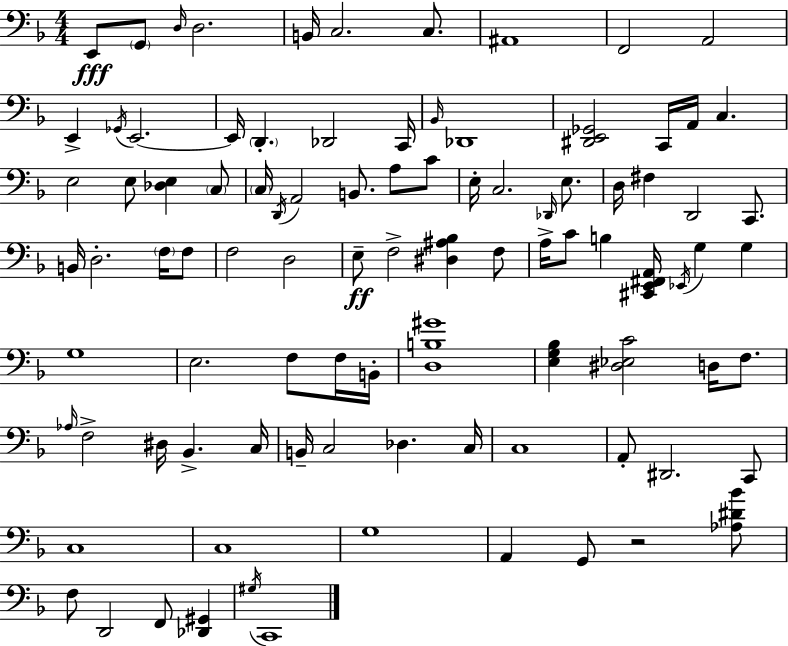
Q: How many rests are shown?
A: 1